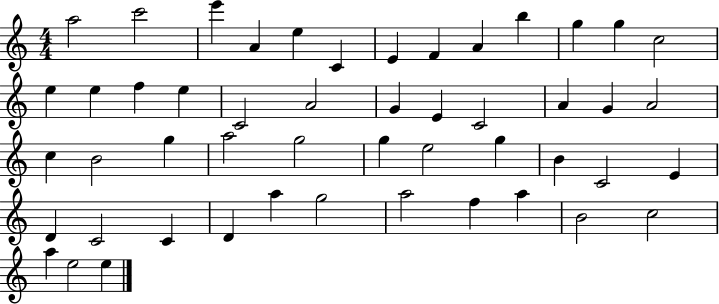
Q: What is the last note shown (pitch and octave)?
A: E5